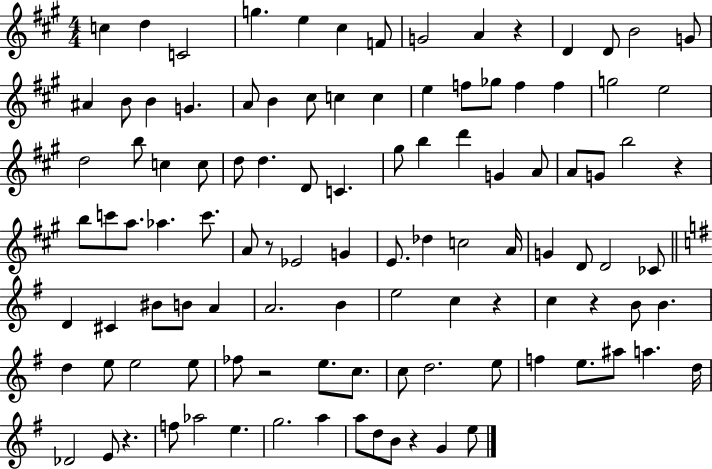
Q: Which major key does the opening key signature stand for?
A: A major